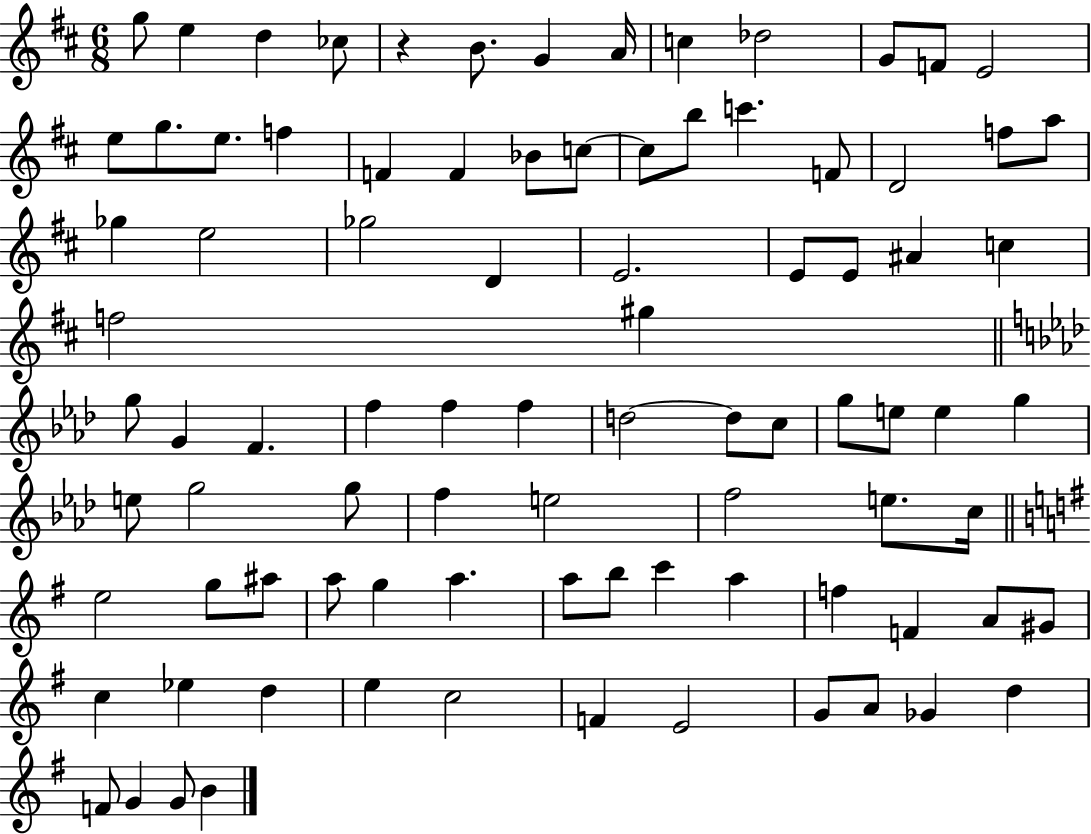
G5/e E5/q D5/q Cb5/e R/q B4/e. G4/q A4/s C5/q Db5/h G4/e F4/e E4/h E5/e G5/e. E5/e. F5/q F4/q F4/q Bb4/e C5/e C5/e B5/e C6/q. F4/e D4/h F5/e A5/e Gb5/q E5/h Gb5/h D4/q E4/h. E4/e E4/e A#4/q C5/q F5/h G#5/q G5/e G4/q F4/q. F5/q F5/q F5/q D5/h D5/e C5/e G5/e E5/e E5/q G5/q E5/e G5/h G5/e F5/q E5/h F5/h E5/e. C5/s E5/h G5/e A#5/e A5/e G5/q A5/q. A5/e B5/e C6/q A5/q F5/q F4/q A4/e G#4/e C5/q Eb5/q D5/q E5/q C5/h F4/q E4/h G4/e A4/e Gb4/q D5/q F4/e G4/q G4/e B4/q